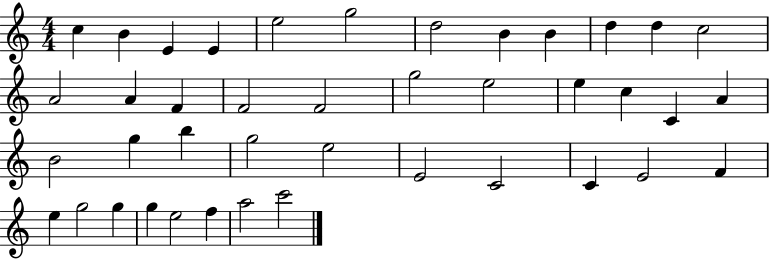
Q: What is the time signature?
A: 4/4